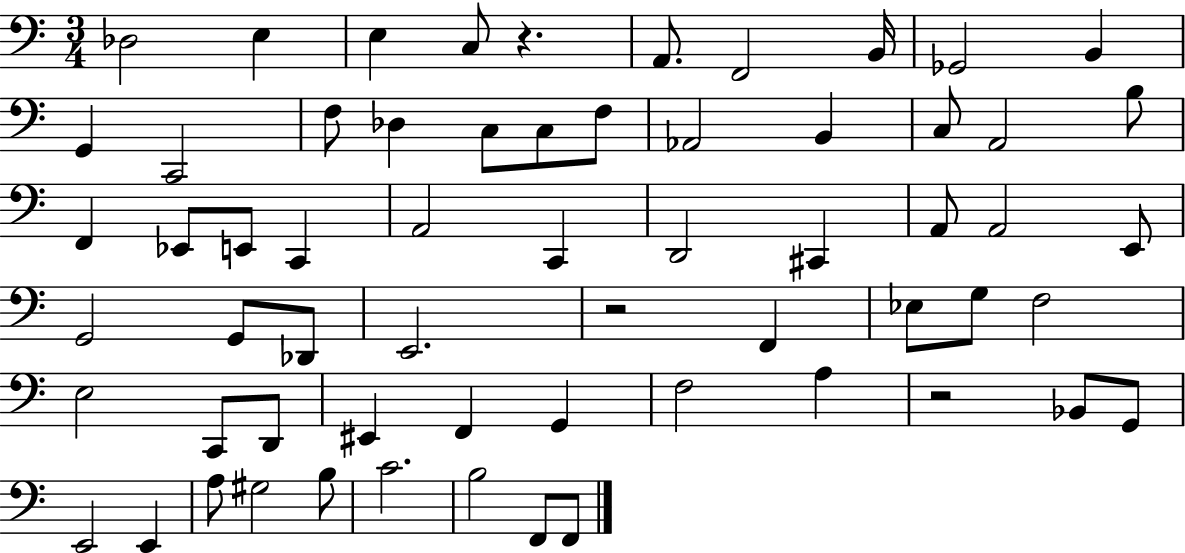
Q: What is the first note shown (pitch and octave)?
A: Db3